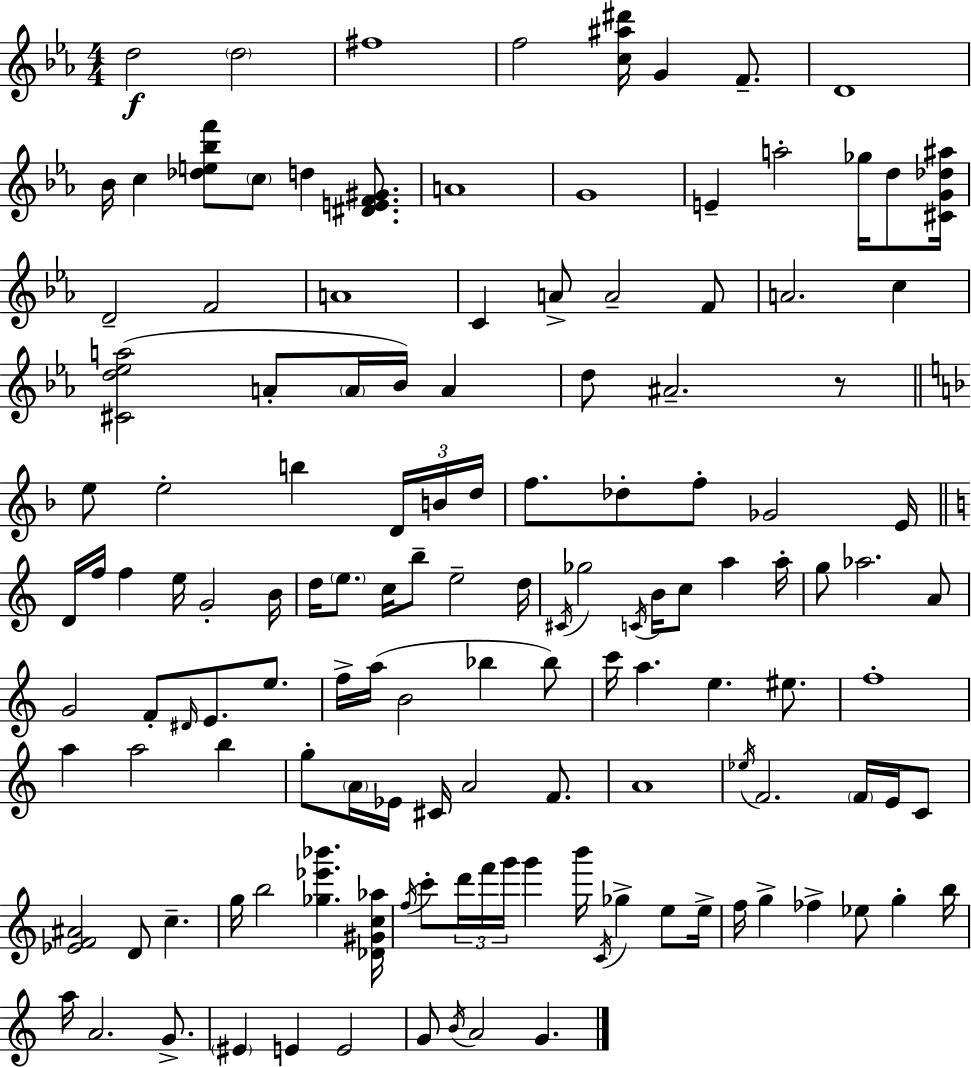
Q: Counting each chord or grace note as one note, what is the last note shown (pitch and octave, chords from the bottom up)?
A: G4